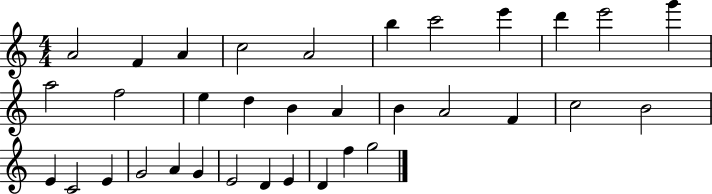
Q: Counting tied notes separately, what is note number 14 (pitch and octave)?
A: E5